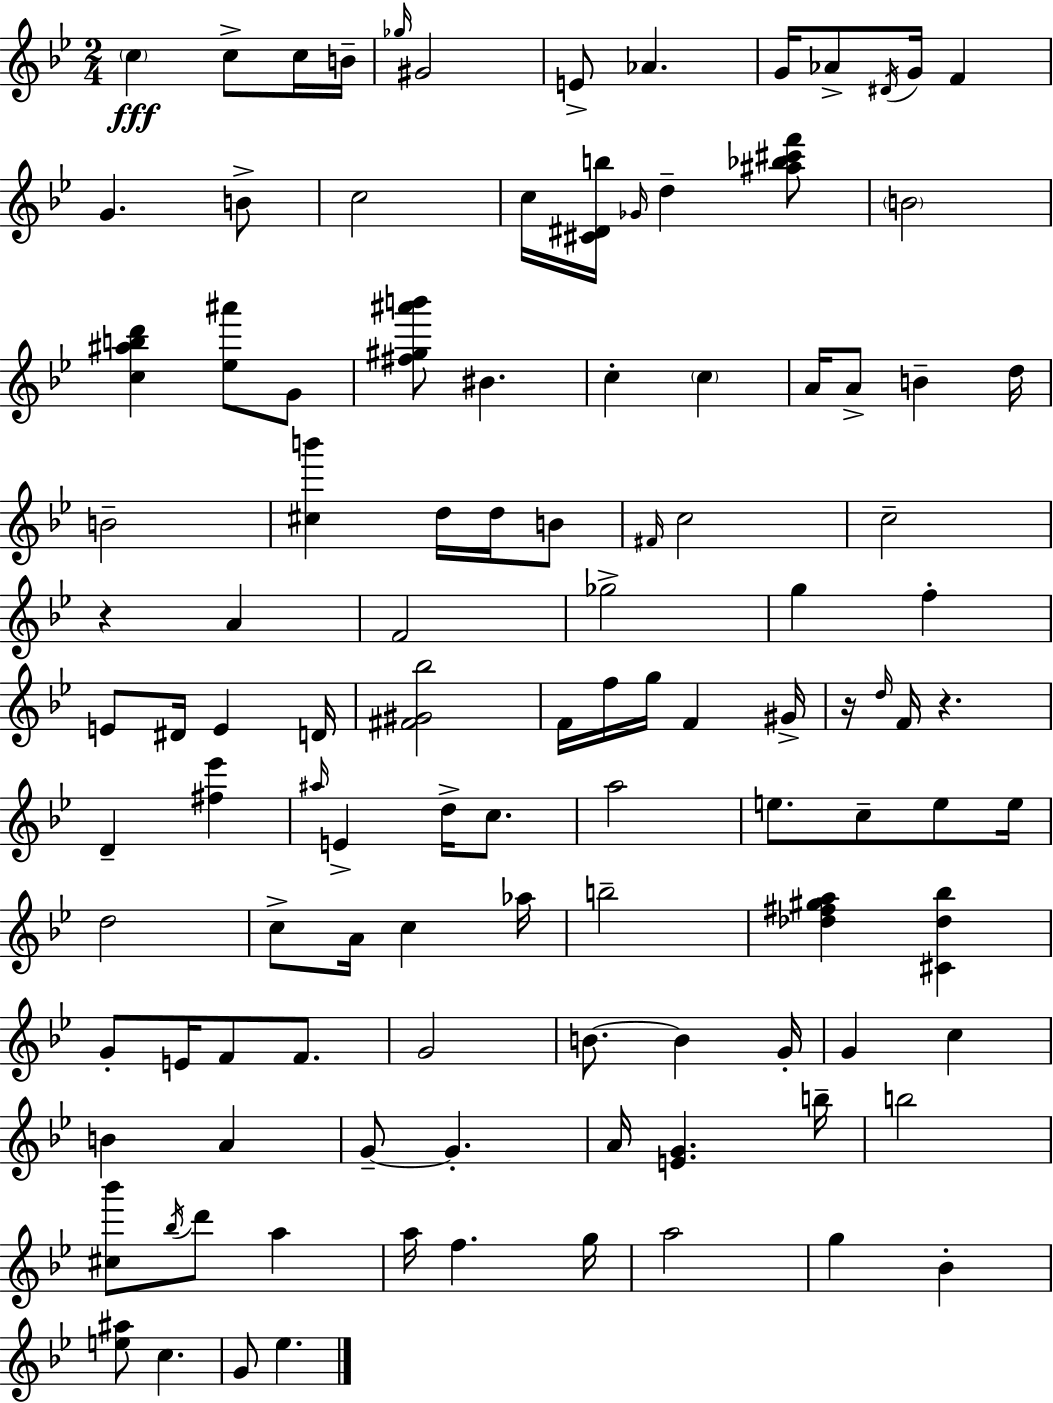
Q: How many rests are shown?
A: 3